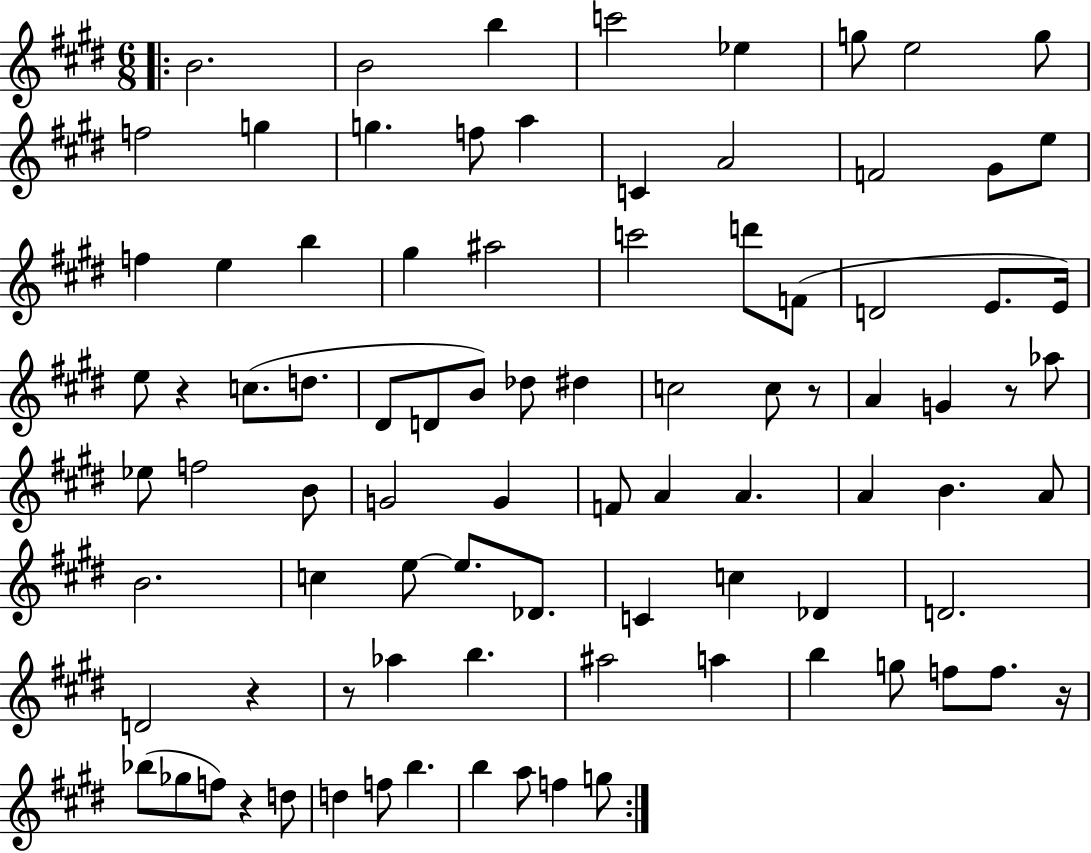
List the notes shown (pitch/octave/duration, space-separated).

B4/h. B4/h B5/q C6/h Eb5/q G5/e E5/h G5/e F5/h G5/q G5/q. F5/e A5/q C4/q A4/h F4/h G#4/e E5/e F5/q E5/q B5/q G#5/q A#5/h C6/h D6/e F4/e D4/h E4/e. E4/s E5/e R/q C5/e. D5/e. D#4/e D4/e B4/e Db5/e D#5/q C5/h C5/e R/e A4/q G4/q R/e Ab5/e Eb5/e F5/h B4/e G4/h G4/q F4/e A4/q A4/q. A4/q B4/q. A4/e B4/h. C5/q E5/e E5/e. Db4/e. C4/q C5/q Db4/q D4/h. D4/h R/q R/e Ab5/q B5/q. A#5/h A5/q B5/q G5/e F5/e F5/e. R/s Bb5/e Gb5/e F5/e R/q D5/e D5/q F5/e B5/q. B5/q A5/e F5/q G5/e